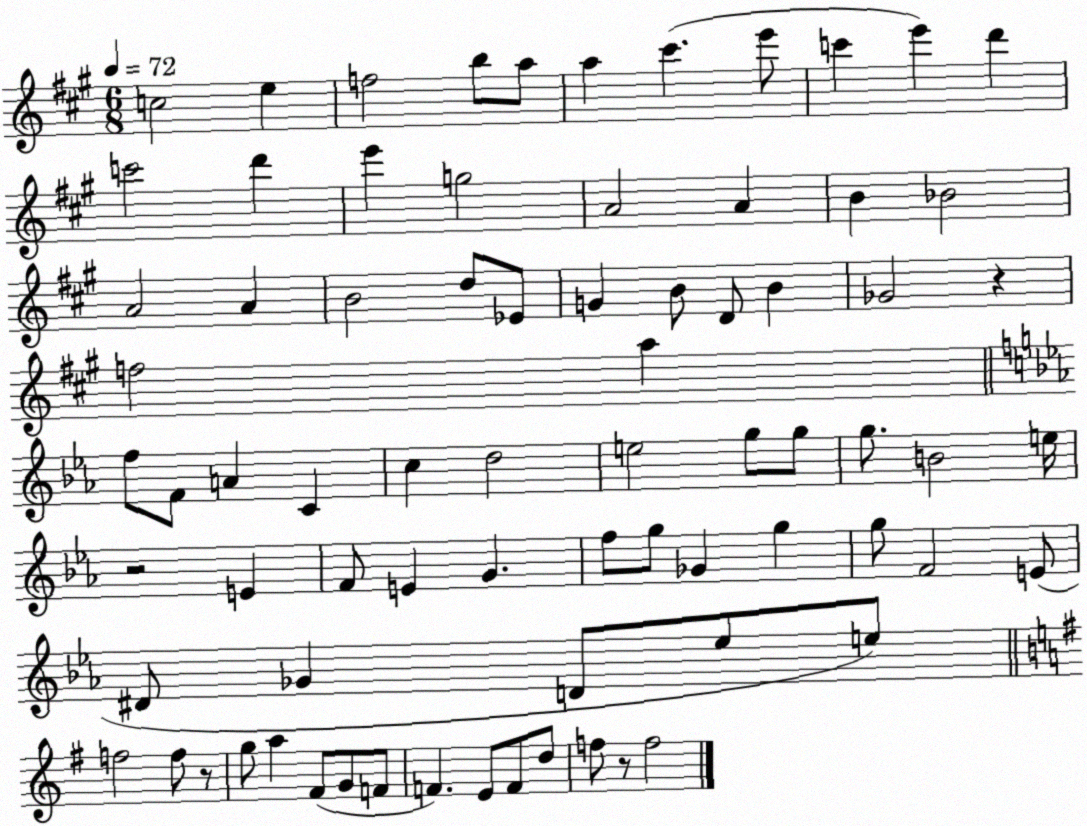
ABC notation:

X:1
T:
M:6/8
L:1/8
Q:1/4=72
K:A
=c4 e2 | =f4 b a | a2 (c'3 e' | =c'2 e'2) d'2 |
=c'4 d'2 | e'2 =g4 | A4 A2 | B2 _B4 |
A4 A2 | B4 d _E | =G2 B D B2 | _G4 z2 |
=f4 a2 ||
K:Cm
f F =A2 C2 | c2 d4 | =e4 g g | g3/2 =B4 =e/2 |
z4 =E2 | F =E2 G3 | f g _G2 =g2 | g F4 (=E |
^D _G2 =D e =e) ||
K:G
=f4 =f z | g a2 (F G =F | =F3) E =F d | =f z =f4 |]